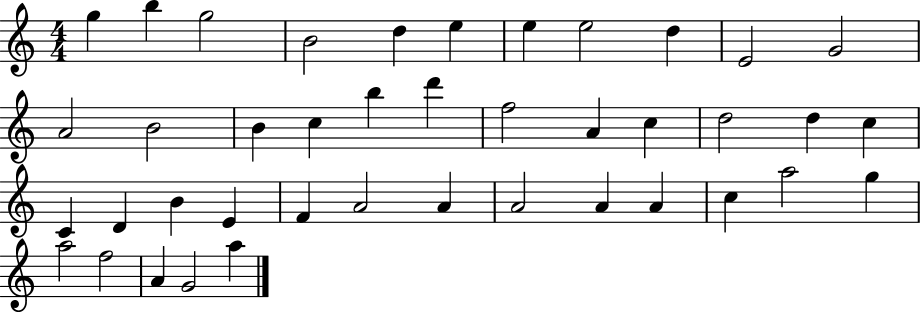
X:1
T:
M:4/4
L:1/8
K:C
g2 b2 g4 | B4 d2 e2 | e2 e4 d2 | E4 G4 |
A4 B4 | B2 c2 b2 d'2 | f4 A2 c2 | d4 d2 c2 |
C2 D2 B2 E2 | F2 A4 A2 | A4 A2 A2 | c2 a4 g2 |
a4 f4 | A2 G4 a2 |]